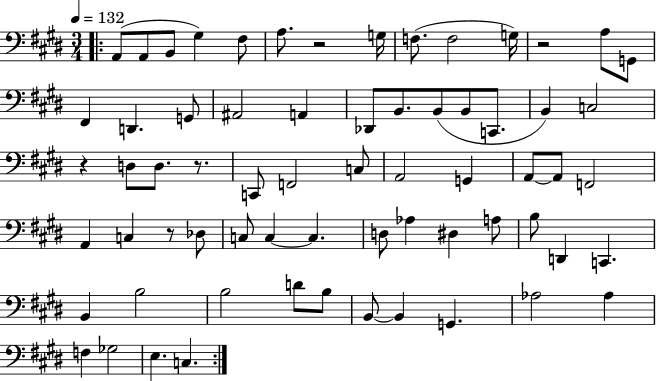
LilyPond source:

{
  \clef bass
  \numericTimeSignature
  \time 3/4
  \key e \major
  \tempo 4 = 132
  \repeat volta 2 { \bar ".|:" a,8( a,8 b,8 gis4) fis8 | a8. r2 g16 | f8.( f2 g16) | r2 a8 g,8 | \break fis,4 d,4. g,8 | ais,2 a,4 | des,8 b,8. b,8( b,8 c,8. | b,4) c2 | \break r4 d8 d8. r8. | c,8 f,2 c8 | a,2 g,4 | a,8~ a,8 f,2 | \break a,4 c4 r8 des8 | c8 c4~ c4. | d8 aes4 dis4 a8 | b8 d,4 c,4. | \break b,4 b2 | b2 d'8 b8 | b,8~ b,4 g,4. | aes2 aes4 | \break f4 ges2 | e4. c4. | }
}